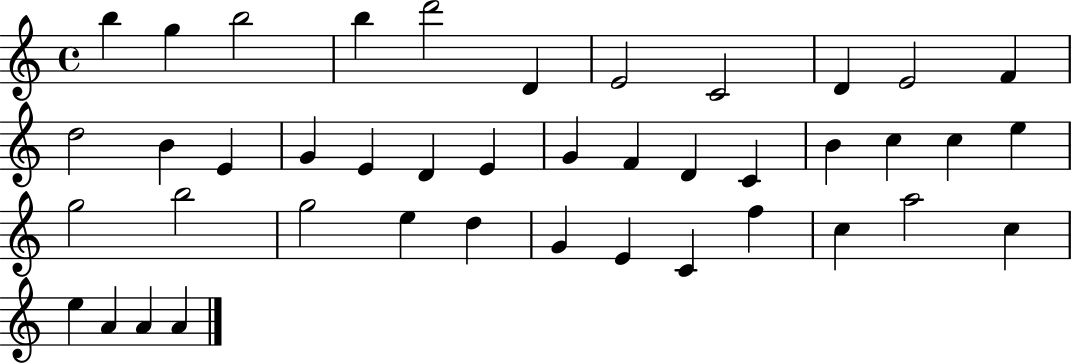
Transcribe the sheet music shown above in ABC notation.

X:1
T:
M:C
L:1/8
K:C
b2 g2 b4 | b2 d'4 D2 | E4 C4 | D2 E4 F2 |
d4 B2 E2 | G2 E2 D2 E2 | G2 F2 D2 C2 | B2 c2 c2 e2 |
g4 b4 | g4 e2 d2 | G2 E2 C2 f2 | c2 a4 c2 |
e2 A2 A2 A2 |]